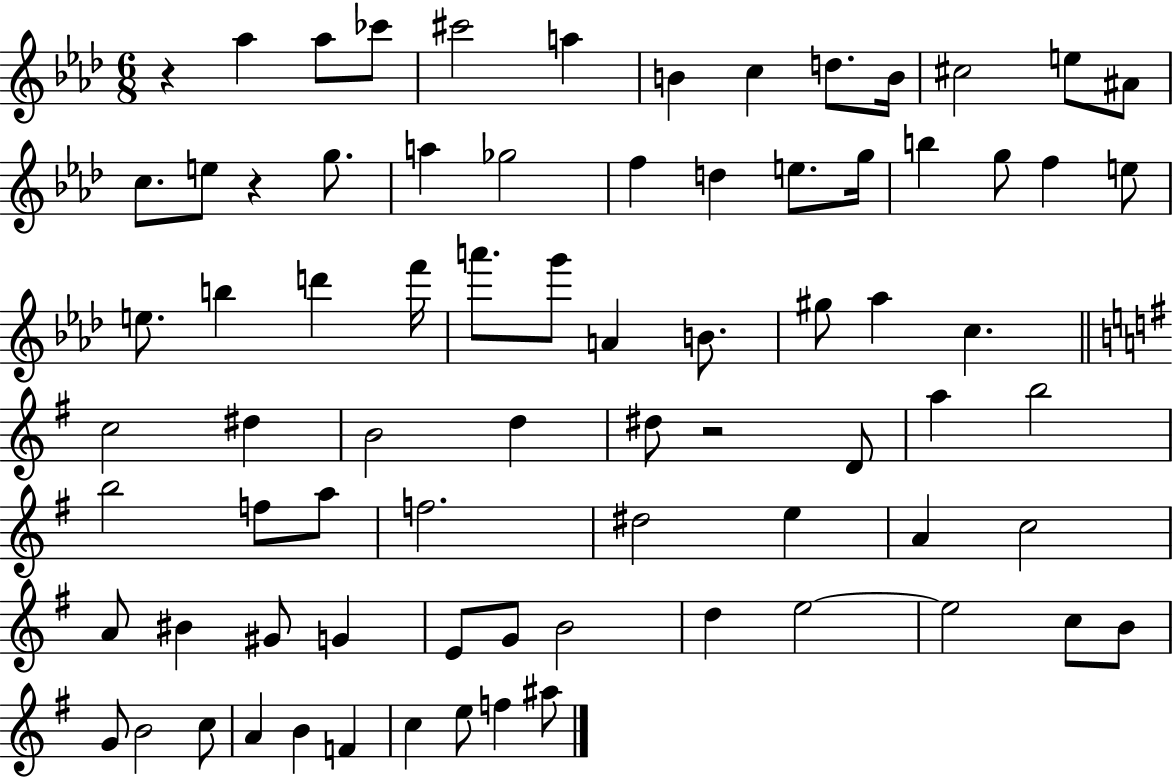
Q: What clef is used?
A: treble